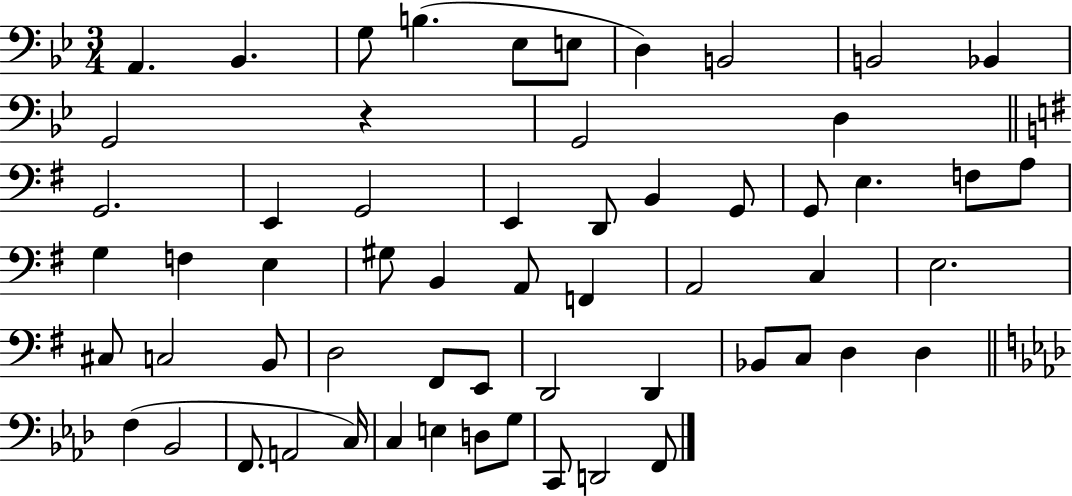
{
  \clef bass
  \numericTimeSignature
  \time 3/4
  \key bes \major
  a,4. bes,4. | g8 b4.( ees8 e8 | d4) b,2 | b,2 bes,4 | \break g,2 r4 | g,2 d4 | \bar "||" \break \key g \major g,2. | e,4 g,2 | e,4 d,8 b,4 g,8 | g,8 e4. f8 a8 | \break g4 f4 e4 | gis8 b,4 a,8 f,4 | a,2 c4 | e2. | \break cis8 c2 b,8 | d2 fis,8 e,8 | d,2 d,4 | bes,8 c8 d4 d4 | \break \bar "||" \break \key aes \major f4( bes,2 | f,8. a,2 c16) | c4 e4 d8 g8 | c,8 d,2 f,8 | \break \bar "|."
}